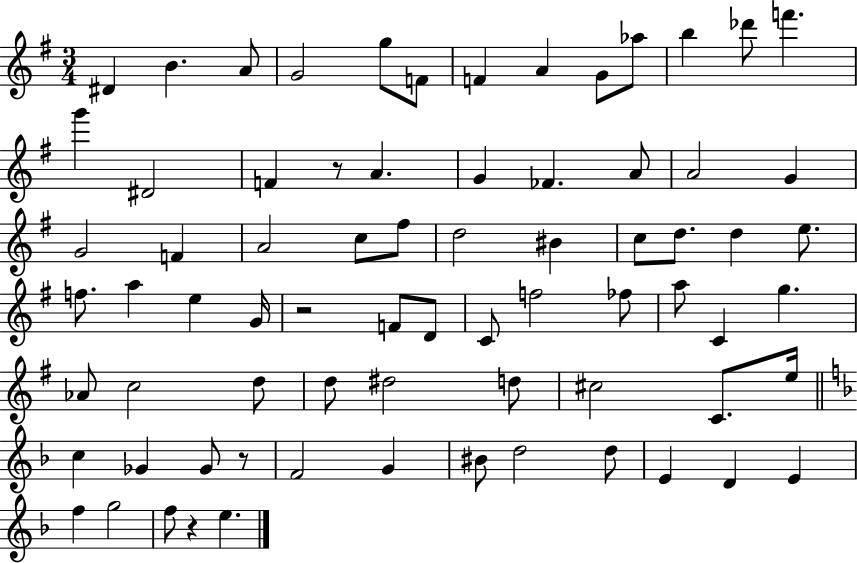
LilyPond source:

{
  \clef treble
  \numericTimeSignature
  \time 3/4
  \key g \major
  dis'4 b'4. a'8 | g'2 g''8 f'8 | f'4 a'4 g'8 aes''8 | b''4 des'''8 f'''4. | \break g'''4 dis'2 | f'4 r8 a'4. | g'4 fes'4. a'8 | a'2 g'4 | \break g'2 f'4 | a'2 c''8 fis''8 | d''2 bis'4 | c''8 d''8. d''4 e''8. | \break f''8. a''4 e''4 g'16 | r2 f'8 d'8 | c'8 f''2 fes''8 | a''8 c'4 g''4. | \break aes'8 c''2 d''8 | d''8 dis''2 d''8 | cis''2 c'8. e''16 | \bar "||" \break \key f \major c''4 ges'4 ges'8 r8 | f'2 g'4 | bis'8 d''2 d''8 | e'4 d'4 e'4 | \break f''4 g''2 | f''8 r4 e''4. | \bar "|."
}